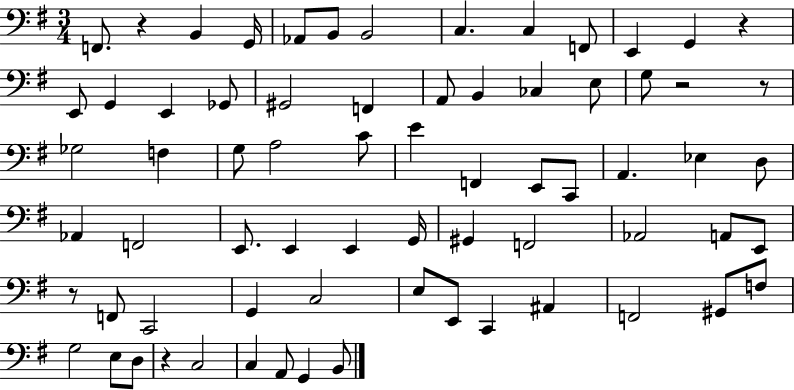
X:1
T:
M:3/4
L:1/8
K:G clef=bass
=F,,3/2 z2 B,,2 G,,/2 | _A,, B,, B,,4 | C,3 C,2 =F,, | E,,2 G,,2 z2 |
E,, G,,2 E,,2 _G,, | ^G,,4 =F,,2 | A,, B,,2 _C,2 E, | G, z4 z |
_G,4 =F,2 | G, A,4 C | E2 =F,,2 E,, C,, | A,,3 _E,2 D, |
_A,,2 =F,,4 | E,,3/2 E,,2 E,,2 G,,/2 | ^G,,2 =F,,4 | _A,,4 =A,, E,, |
z =F,, C,,4 | G,,2 C,4 | E, E,, C,,2 ^A,,2 | =F,,4 ^G,, =F, |
G,4 E, D, | z2 C,4 | C,2 A,, G,,2 B,, |]